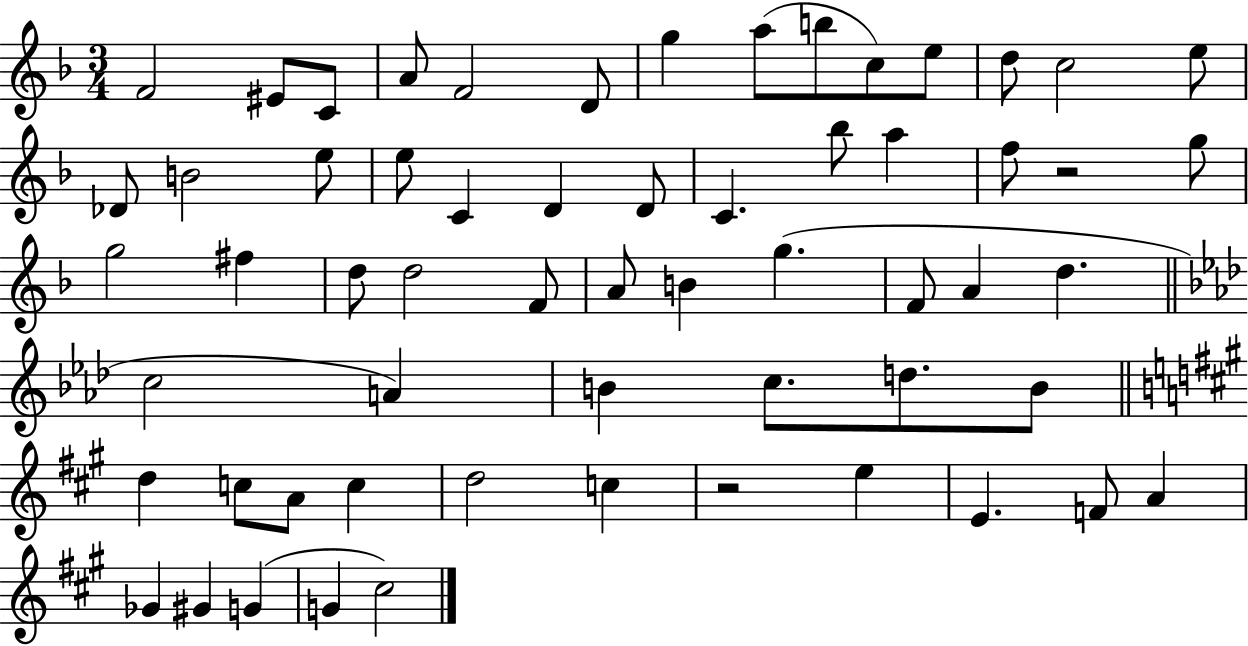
F4/h E#4/e C4/e A4/e F4/h D4/e G5/q A5/e B5/e C5/e E5/e D5/e C5/h E5/e Db4/e B4/h E5/e E5/e C4/q D4/q D4/e C4/q. Bb5/e A5/q F5/e R/h G5/e G5/h F#5/q D5/e D5/h F4/e A4/e B4/q G5/q. F4/e A4/q D5/q. C5/h A4/q B4/q C5/e. D5/e. B4/e D5/q C5/e A4/e C5/q D5/h C5/q R/h E5/q E4/q. F4/e A4/q Gb4/q G#4/q G4/q G4/q C#5/h